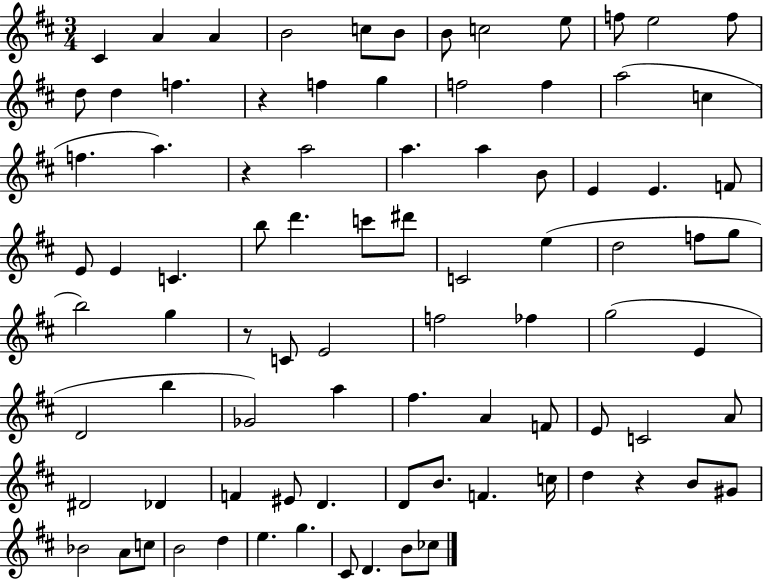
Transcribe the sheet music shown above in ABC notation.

X:1
T:
M:3/4
L:1/8
K:D
C2 A2 A2 | B4 =c B | B =c4 e | =f e4 =f |
d d2 =f3 | z2 =f2 g2 | =f4 =f2 | (a4 =c2 |
=f3 a3) | z2 a4 | a3 a2 B | E2 E3 =F |
E E2 =C3 | b d'3 =c' ^d' | =C4 (e2 | d4 =f g |
b4) g2 | z =C E4 | =f4 _f2 | (g4 E2 |
D4 b2 | _G4) a2 | f3 A2 =F | E =C4 A |
^D4 _D2 | =F2 ^E D3 | D B3/2 =F3 =c/2 | d2 z2 B ^G |
_B4 A =c | B4 d2 | e3 g3 | C D3 B _c |]